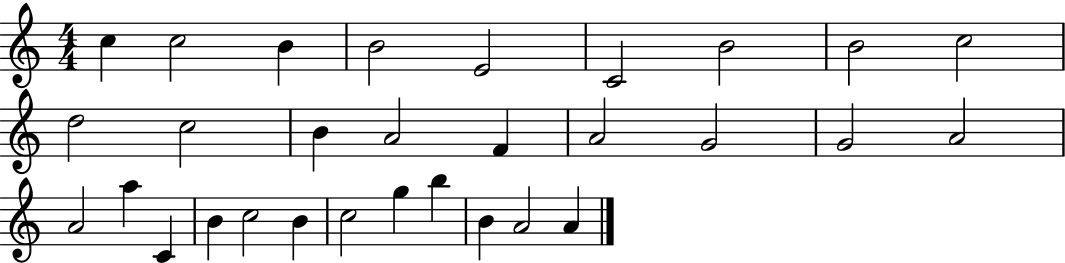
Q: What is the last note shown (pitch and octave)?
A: A4